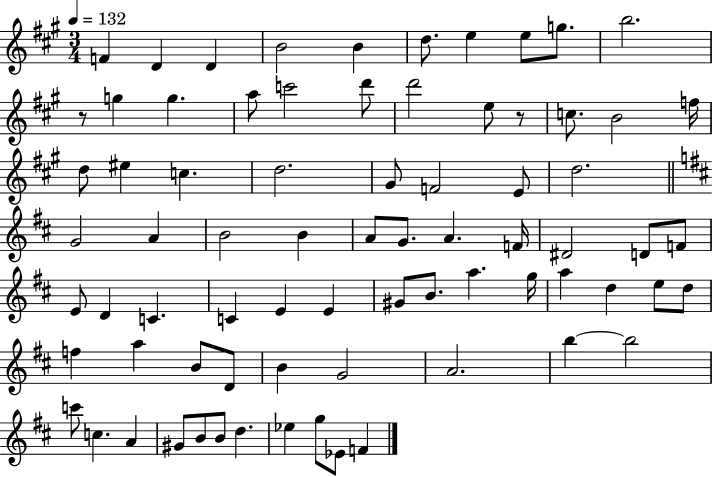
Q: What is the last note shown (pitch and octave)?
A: F4